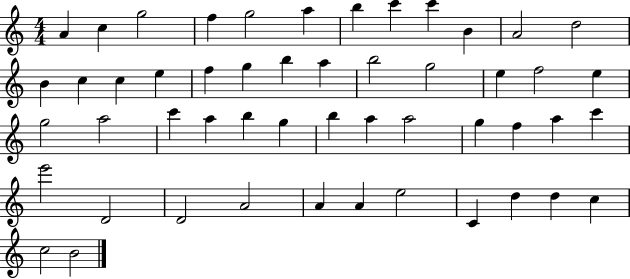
{
  \clef treble
  \numericTimeSignature
  \time 4/4
  \key c \major
  a'4 c''4 g''2 | f''4 g''2 a''4 | b''4 c'''4 c'''4 b'4 | a'2 d''2 | \break b'4 c''4 c''4 e''4 | f''4 g''4 b''4 a''4 | b''2 g''2 | e''4 f''2 e''4 | \break g''2 a''2 | c'''4 a''4 b''4 g''4 | b''4 a''4 a''2 | g''4 f''4 a''4 c'''4 | \break e'''2 d'2 | d'2 a'2 | a'4 a'4 e''2 | c'4 d''4 d''4 c''4 | \break c''2 b'2 | \bar "|."
}